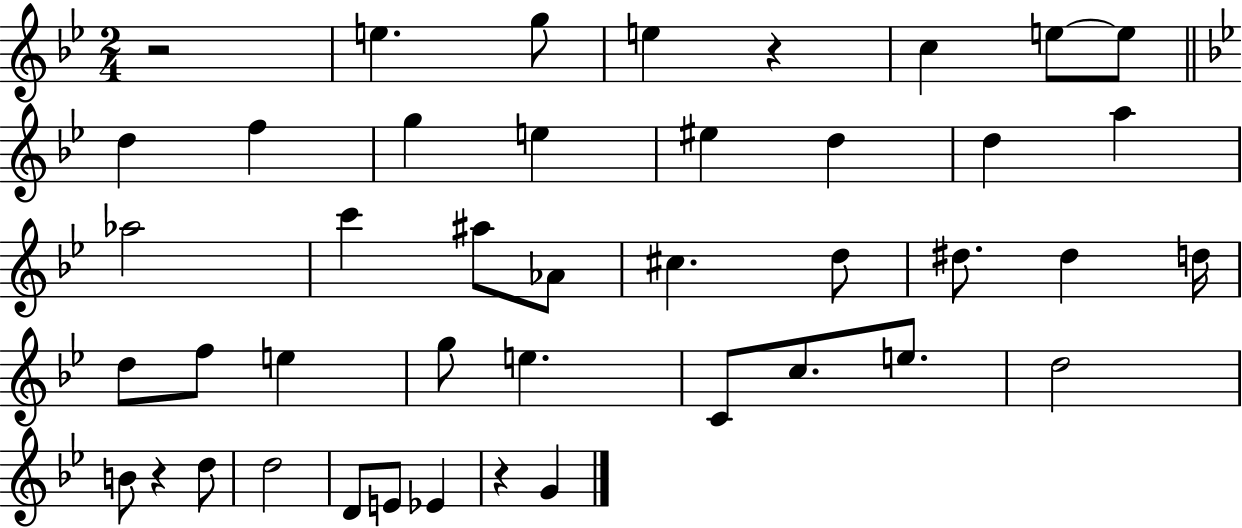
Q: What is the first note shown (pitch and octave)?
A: E5